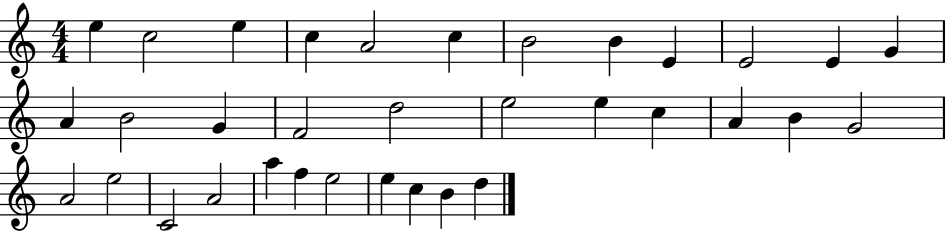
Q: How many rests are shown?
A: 0